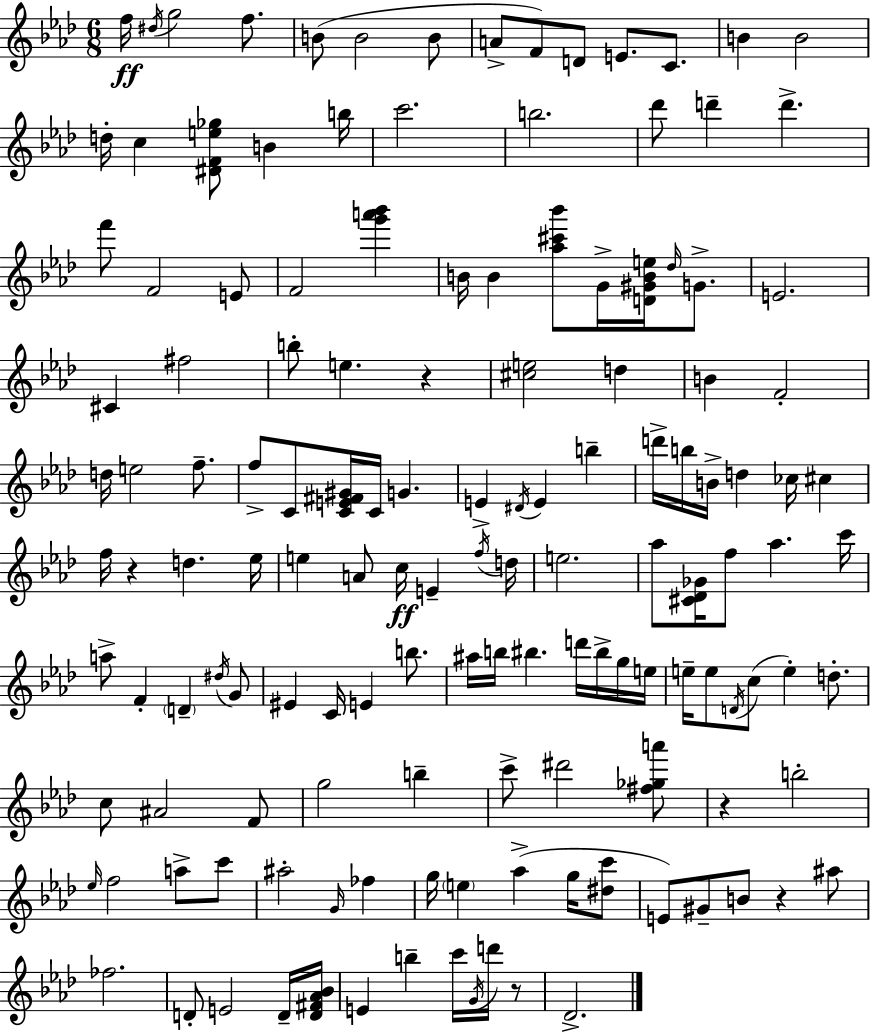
F5/s {D#5/s} G5/h F5/e. B4/e B4/h B4/e A4/e F4/e D4/e E4/e. C4/e. B4/q B4/h D5/s C5/q [D#4,F4,E5,Gb5]/e B4/q B5/s C6/h. B5/h. Db6/e D6/q D6/q. F6/e F4/h E4/e F4/h [G6,A6,Bb6]/q B4/s B4/q [Ab5,C#6,Bb6]/e G4/s [D4,G#4,B4,E5]/s {Db5/s} G4/e. E4/h. C#4/q F#5/h B5/e E5/q. R/q [C#5,E5]/h D5/q B4/q F4/h D5/s E5/h F5/e. F5/e C4/e [C4,E4,F#4,G#4]/s C4/s G4/q. E4/q {D#4/s} E4/q B5/q D6/s B5/s B4/s D5/q Cb5/s C#5/q F5/s R/q D5/q. Eb5/s E5/q A4/e C5/s E4/q {F5/s} D5/s E5/h. Ab5/e [C#4,Db4,Gb4]/s F5/e Ab5/q. C6/s A5/e F4/q D4/q {D#5/s} G4/e E#4/q C4/s E4/q B5/e. A#5/s B5/s B#5/q. D6/s B#5/s G5/s E5/s E5/s E5/e {D4/s} C5/e E5/q D5/e. C5/e A#4/h F4/e G5/h B5/q C6/e D#6/h [F#5,Gb5,A6]/e R/q B5/h {Eb5/s} F5/h A5/e C6/e A#5/h {G4/s} Fb5/q G5/s E5/q Ab5/q G5/s [D#5,C6]/e E4/e G#4/e B4/e R/q A#5/e Fb5/h. D4/e E4/h D4/s [D4,F#4,Ab4,Bb4]/s E4/q B5/q C6/s {G4/s} D6/s R/e Db4/h.